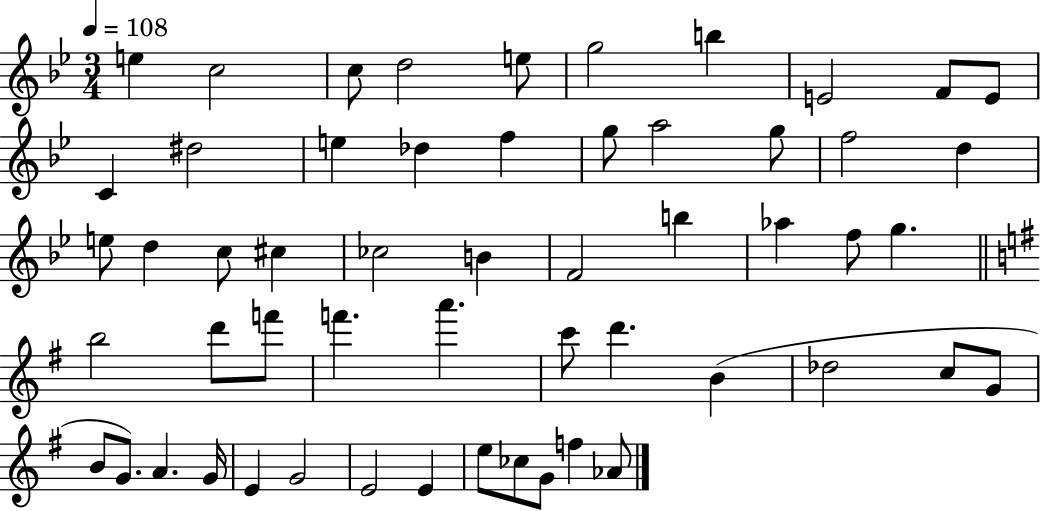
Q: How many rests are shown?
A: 0